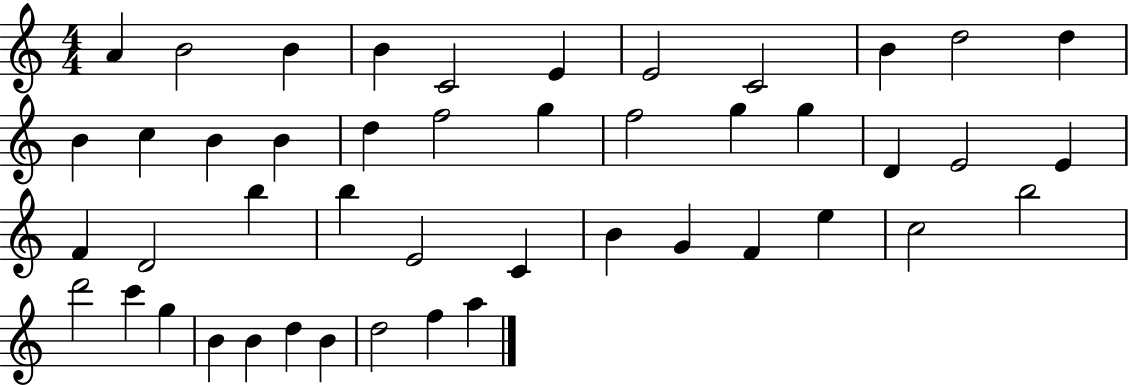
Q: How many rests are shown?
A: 0